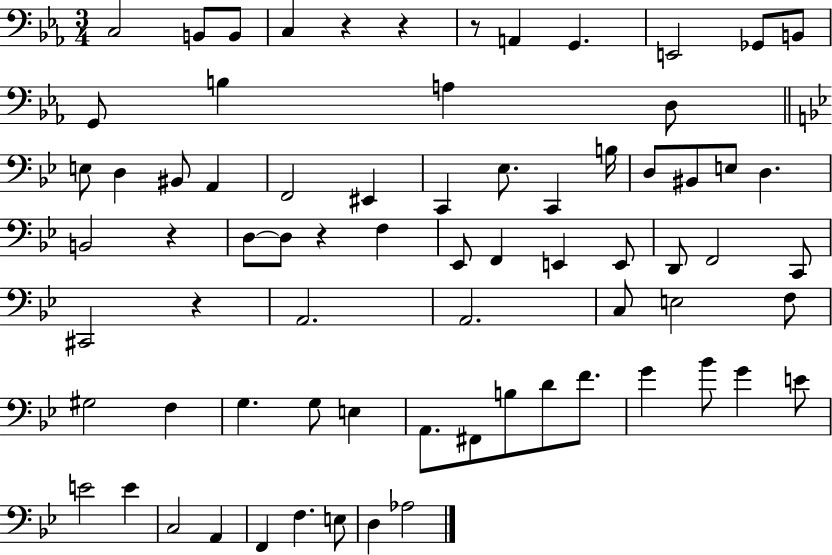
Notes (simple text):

C3/h B2/e B2/e C3/q R/q R/q R/e A2/q G2/q. E2/h Gb2/e B2/e G2/e B3/q A3/q D3/e E3/e D3/q B#2/e A2/q F2/h E#2/q C2/q Eb3/e. C2/q B3/s D3/e B#2/e E3/e D3/q. B2/h R/q D3/e D3/e R/q F3/q Eb2/e F2/q E2/q E2/e D2/e F2/h C2/e C#2/h R/q A2/h. A2/h. C3/e E3/h F3/e G#3/h F3/q G3/q. G3/e E3/q A2/e. F#2/e B3/e D4/e F4/e. G4/q Bb4/e G4/q E4/e E4/h E4/q C3/h A2/q F2/q F3/q. E3/e D3/q Ab3/h